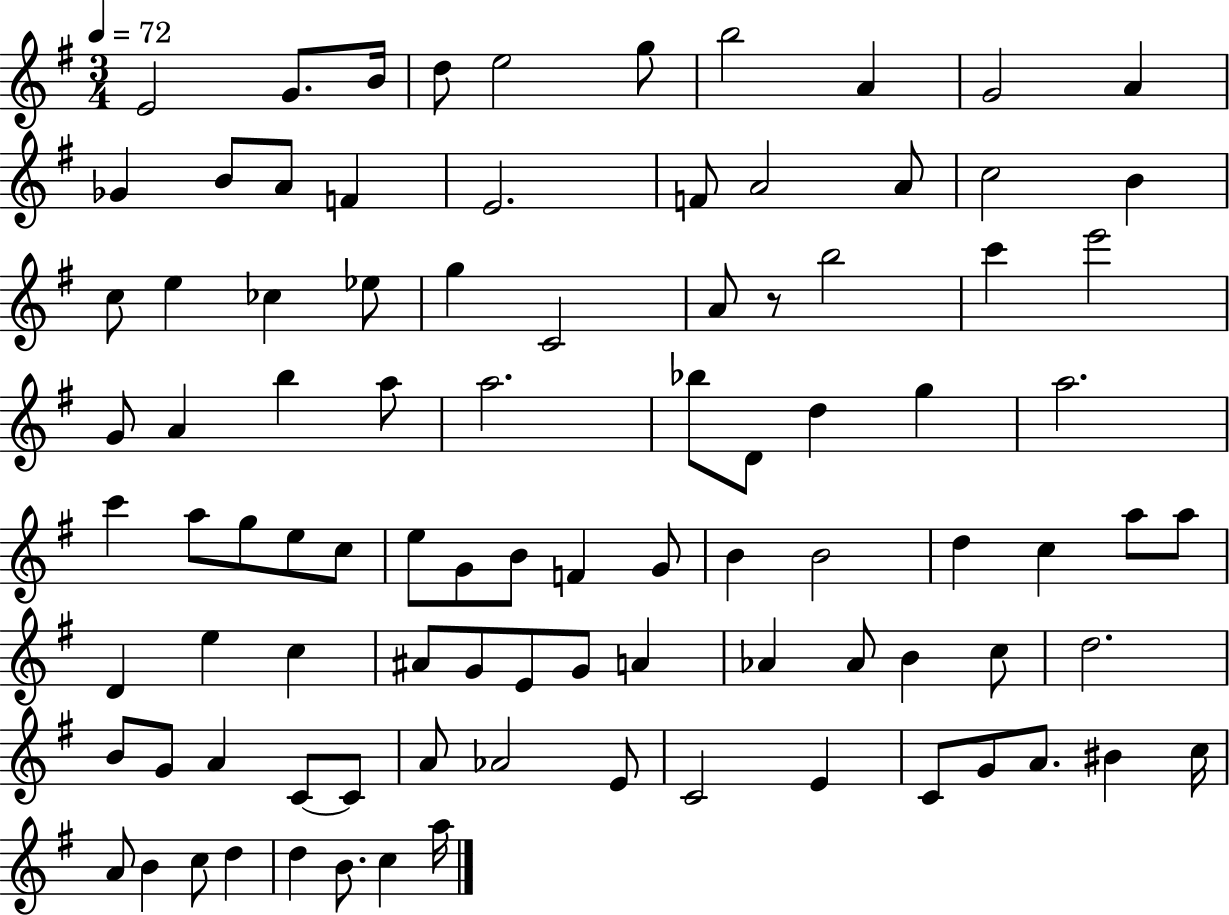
X:1
T:
M:3/4
L:1/8
Q:1/4=72
K:G
E4 G3/2 B/2 | d e4 g | b4 A2 | G4 A2 |
_G2 B A =F2 | E6 | =F A4 A | c4 B2 |
c e2 _c2 _e | g2 C4 | A z b4 | c'2 e'4 |
G A2 b2 a | a6 | _b D d2 g2 | a6 |
c'2 a g e c | e G B =F2 G | B2 B4 | d2 c2 a a |
D2 e2 c2 | ^A G E G =A2 | _A2 _A B2 c | d6 |
B G A2 C- C | A _A4 E | C4 E2 | C G A3/2 ^B2 c/2 |
A B2 c d2 | d2 B3/2 c2 a/2 |]